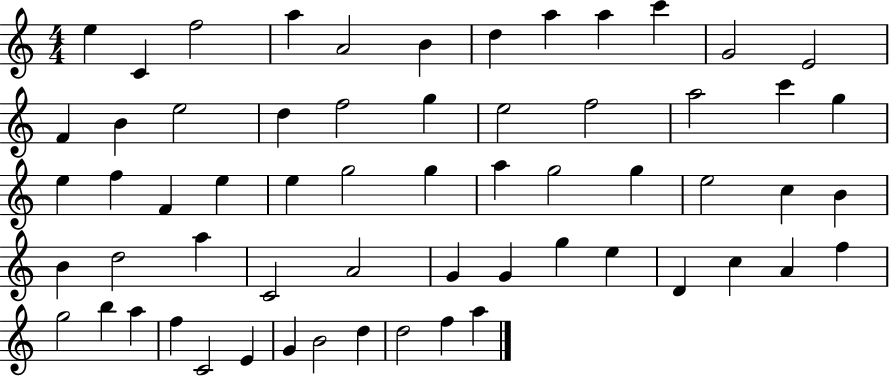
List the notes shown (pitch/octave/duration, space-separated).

E5/q C4/q F5/h A5/q A4/h B4/q D5/q A5/q A5/q C6/q G4/h E4/h F4/q B4/q E5/h D5/q F5/h G5/q E5/h F5/h A5/h C6/q G5/q E5/q F5/q F4/q E5/q E5/q G5/h G5/q A5/q G5/h G5/q E5/h C5/q B4/q B4/q D5/h A5/q C4/h A4/h G4/q G4/q G5/q E5/q D4/q C5/q A4/q F5/q G5/h B5/q A5/q F5/q C4/h E4/q G4/q B4/h D5/q D5/h F5/q A5/q